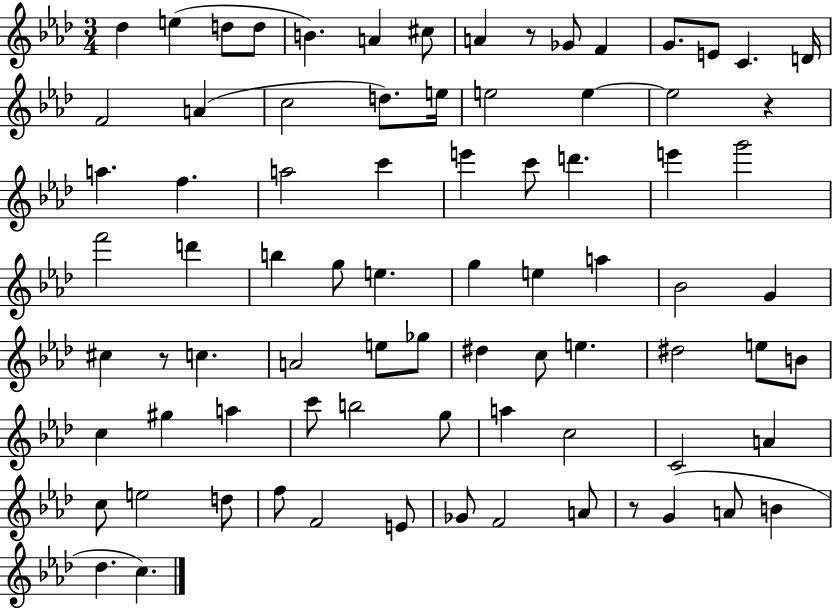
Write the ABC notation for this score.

X:1
T:
M:3/4
L:1/8
K:Ab
d2 (=e2 =d =d | =B3) =A2 ^c | =A2 z _G F2 | G3/2 =E C3 =D/2 |
F4 (=A2 | c4 =d3/2) =e/2 | =e4 =e2- | =e4 z2 |
=a3 f3 | =a4 c'2 | =e'2 c' =d'3 | =e'2 g'4 |
f'4 =d'2 | =b2 g =e3 | g2 =e2 =a2 | B4 G2 |
^c2 z =c3 | =A4 =e _g | ^d2 c =e3 | ^d4 =e =B |
c2 ^g2 =a2 | c' =b4 g | =a2 c4 | C4 =A2 |
c =e4 =d | f F4 =E | _G F4 =A | z (G2 =A =B2 |
d3 c3) |]